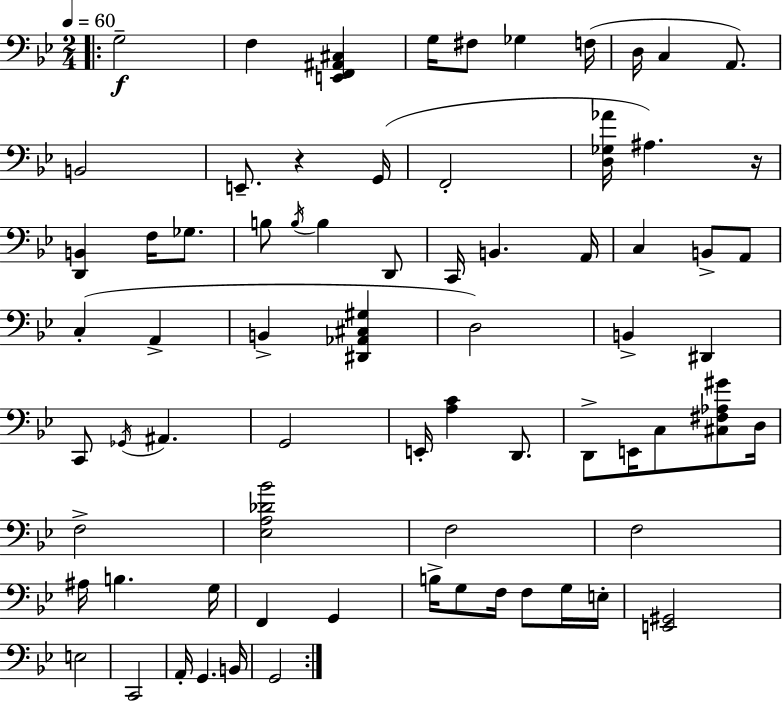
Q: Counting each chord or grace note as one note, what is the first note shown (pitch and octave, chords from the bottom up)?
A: G3